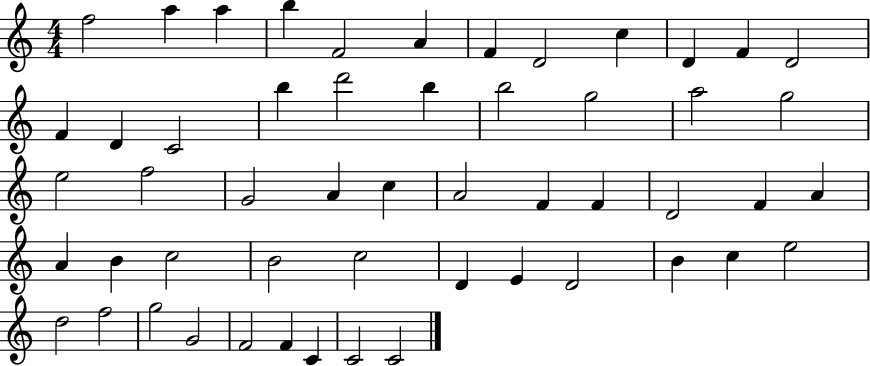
F5/h A5/q A5/q B5/q F4/h A4/q F4/q D4/h C5/q D4/q F4/q D4/h F4/q D4/q C4/h B5/q D6/h B5/q B5/h G5/h A5/h G5/h E5/h F5/h G4/h A4/q C5/q A4/h F4/q F4/q D4/h F4/q A4/q A4/q B4/q C5/h B4/h C5/h D4/q E4/q D4/h B4/q C5/q E5/h D5/h F5/h G5/h G4/h F4/h F4/q C4/q C4/h C4/h